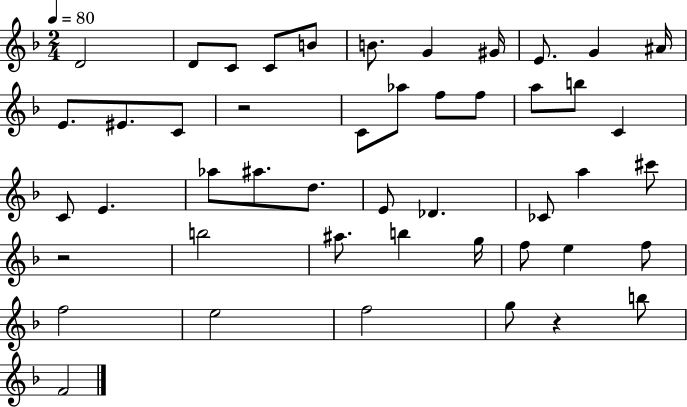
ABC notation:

X:1
T:
M:2/4
L:1/8
Q:1/4=80
K:F
D4 | D C C =B | =B3/2 G2 ^G/2 | E3/2 G2 ^A/2 |
E3/2 ^E3/2 C | z4 | C _a f f | a =b C2 |
C E3 | _a ^a3/2 d3/2 | E _D3 | _C a2 ^c' |
z4 | =b4 | ^a3/2 =b2 g/2 | f e2 f |
f4 | e4 | f4 | g z2 =b |
F4 |]